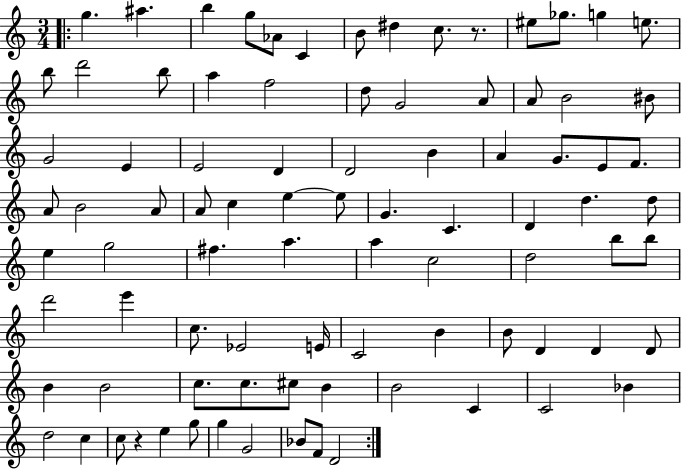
{
  \clef treble
  \numericTimeSignature
  \time 3/4
  \key c \major
  \repeat volta 2 { \bar ".|:" g''4. ais''4. | b''4 g''8 aes'8 c'4 | b'8 dis''4 c''8. r8. | eis''8 ges''8. g''4 e''8. | \break b''8 d'''2 b''8 | a''4 f''2 | d''8 g'2 a'8 | a'8 b'2 bis'8 | \break g'2 e'4 | e'2 d'4 | d'2 b'4 | a'4 g'8. e'8 f'8. | \break a'8 b'2 a'8 | a'8 c''4 e''4~ e''8 | g'4. c'4. | d'4 d''4. d''8 | \break e''4 g''2 | fis''4. a''4. | a''4 c''2 | d''2 b''8 b''8 | \break d'''2 e'''4 | c''8. ees'2 e'16 | c'2 b'4 | b'8 d'4 d'4 d'8 | \break b'4 b'2 | c''8. c''8. cis''8 b'4 | b'2 c'4 | c'2 bes'4 | \break d''2 c''4 | c''8 r4 e''4 g''8 | g''4 g'2 | bes'8 f'8 d'2 | \break }
}